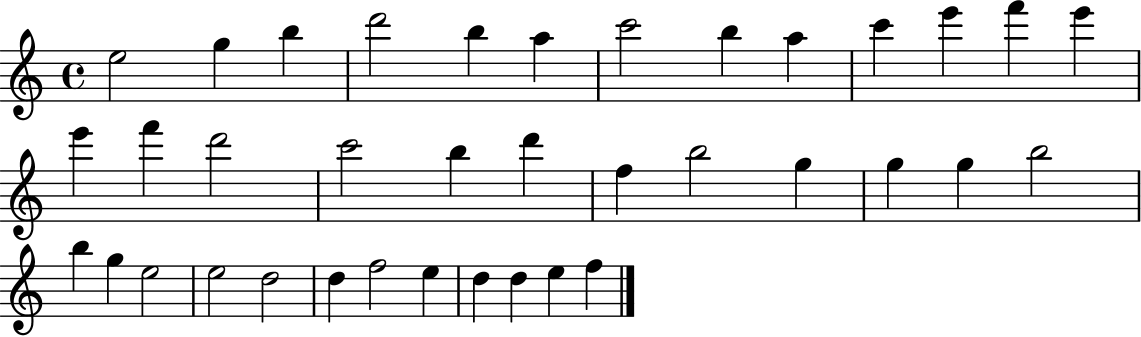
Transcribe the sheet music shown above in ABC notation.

X:1
T:
M:C
L:1/8
K:C
e4 g2 b2 | d'4 b2 a2 | c'4 b2 a2 | c'2 e'2 f'2 e'2 |
e'2 f'2 d'4 | c'4 b2 d'2 | f2 b4 g2 | g2 g2 b4 |
b2 g2 e4 | e4 d4 | d2 f4 e2 | d2 d2 e2 f2 |]